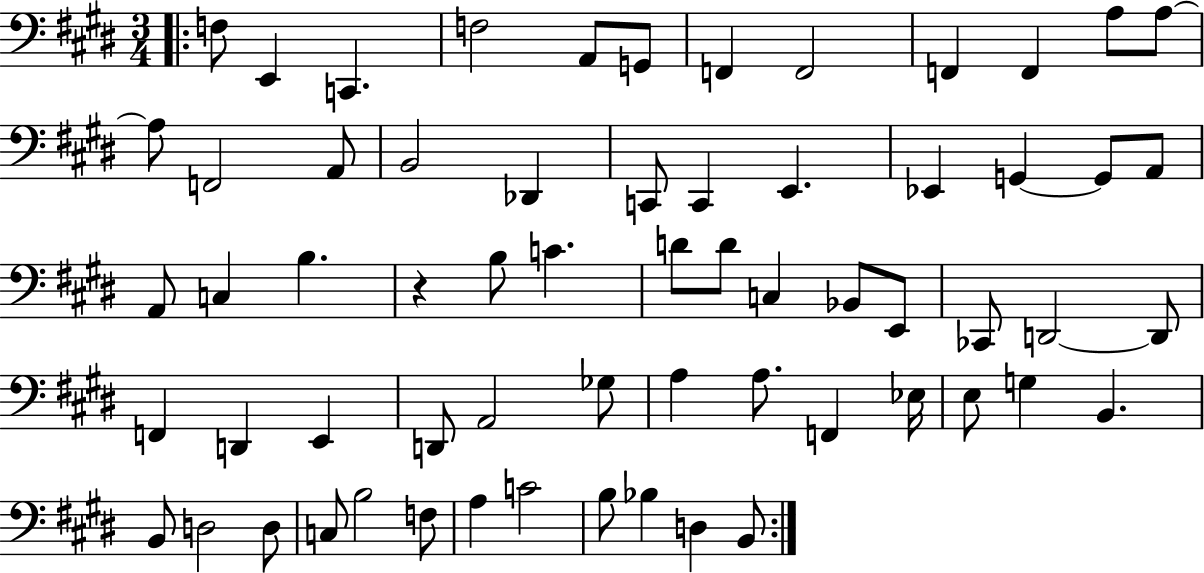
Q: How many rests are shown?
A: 1